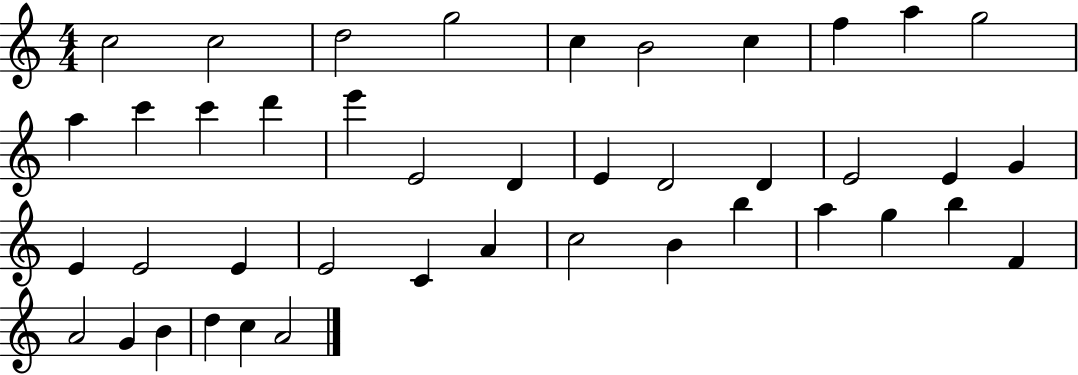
C5/h C5/h D5/h G5/h C5/q B4/h C5/q F5/q A5/q G5/h A5/q C6/q C6/q D6/q E6/q E4/h D4/q E4/q D4/h D4/q E4/h E4/q G4/q E4/q E4/h E4/q E4/h C4/q A4/q C5/h B4/q B5/q A5/q G5/q B5/q F4/q A4/h G4/q B4/q D5/q C5/q A4/h